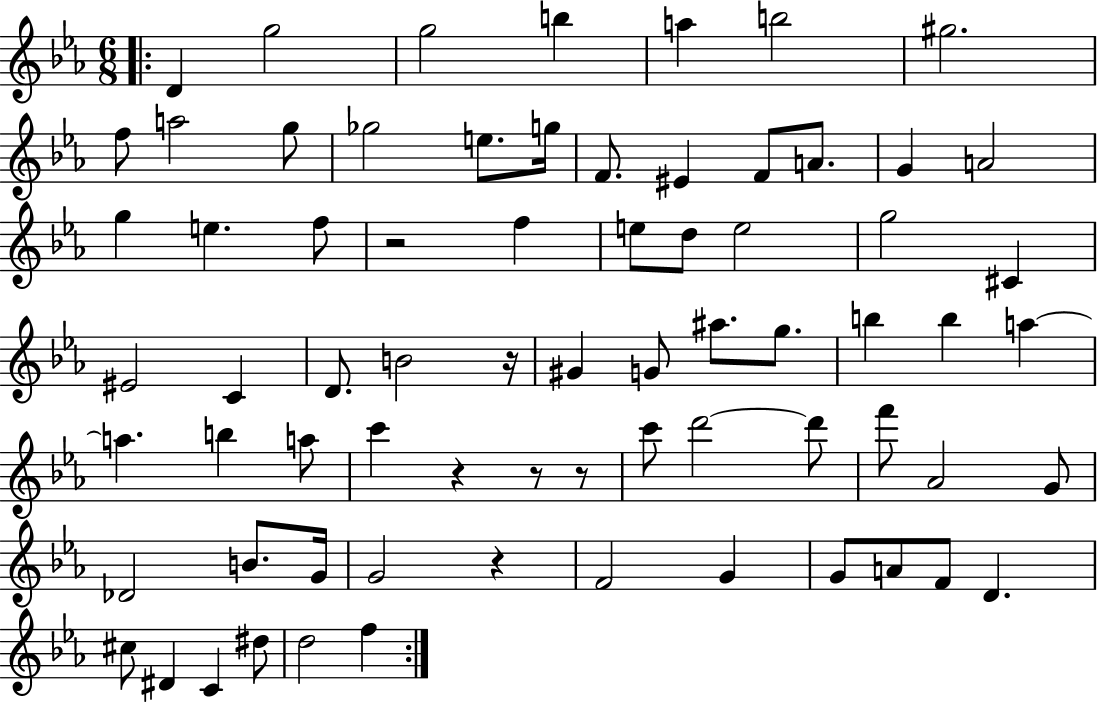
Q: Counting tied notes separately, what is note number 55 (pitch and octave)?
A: G4